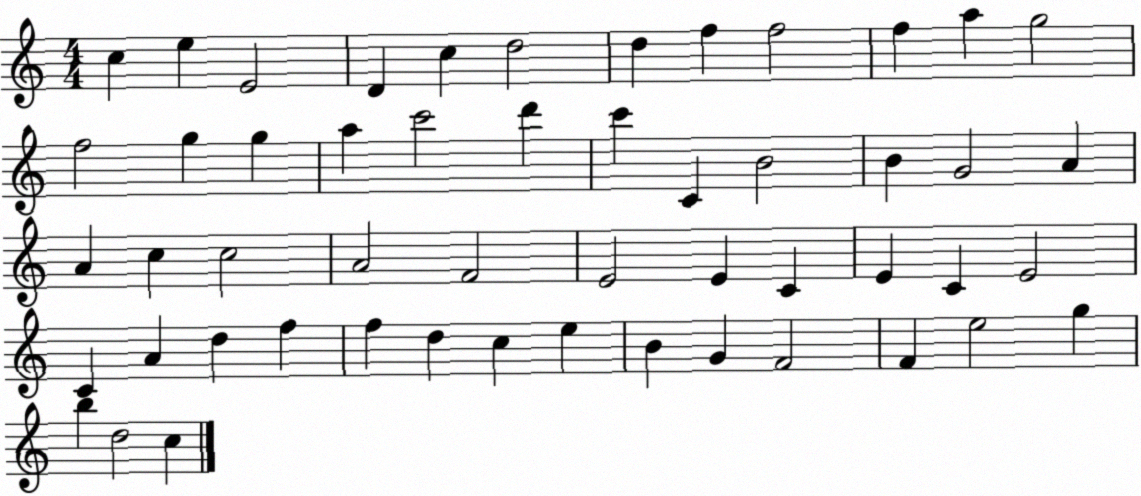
X:1
T:
M:4/4
L:1/8
K:C
c2 e2 E4 | D2 c2 d4 | d2 f2 f4 | f2 a2 g4 |
f4 g2 g2 | a2 c'4 d'2 | c'2 C2 B4 | B2 G4 A2 |
A2 c2 c4 | A4 F4 | E4 E2 C2 | E2 C2 E4 |
C2 A2 d2 f2 | f2 d2 c2 e2 | B2 G2 F4 | F2 e4 g2 |
b2 d4 c2 |]